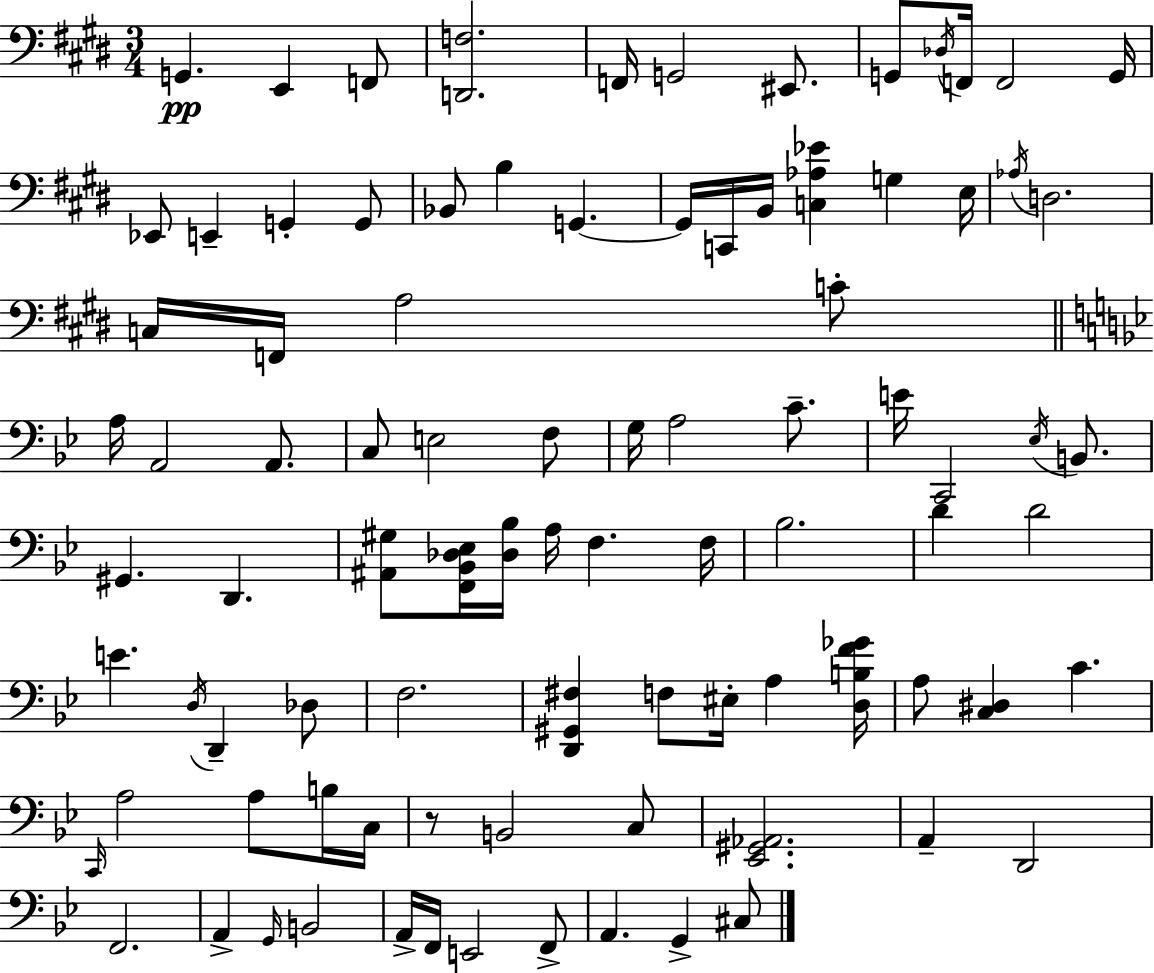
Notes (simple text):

G2/q. E2/q F2/e [D2,F3]/h. F2/s G2/h E#2/e. G2/e {Db3/s} F2/s F2/h G2/s Eb2/e E2/q G2/q G2/e Bb2/e B3/q G2/q. G2/s C2/s B2/s [C3,Ab3,Eb4]/q G3/q E3/s {Ab3/s} D3/h. C3/s F2/s A3/h C4/e A3/s A2/h A2/e. C3/e E3/h F3/e G3/s A3/h C4/e. E4/s C2/h {Eb3/s} B2/e. G#2/q. D2/q. [A#2,G#3]/e [F2,Bb2,Db3,Eb3]/s [Db3,Bb3]/s A3/s F3/q. F3/s Bb3/h. D4/q D4/h E4/q. {D3/s} D2/q Db3/e F3/h. [D2,G#2,F#3]/q F3/e E#3/s A3/q [D3,B3,F4,Gb4]/s A3/e [C3,D#3]/q C4/q. {C2/s} A3/h A3/e B3/s C3/s R/e B2/h C3/e [Eb2,G#2,Ab2]/h. A2/q D2/h F2/h. A2/q {G2/s} B2/h A2/s F2/s E2/h F2/e A2/q. G2/q C#3/e